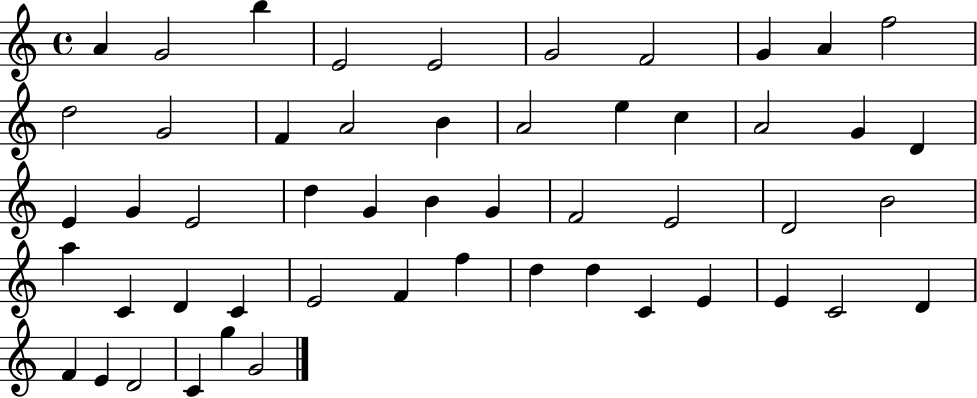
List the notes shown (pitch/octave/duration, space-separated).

A4/q G4/h B5/q E4/h E4/h G4/h F4/h G4/q A4/q F5/h D5/h G4/h F4/q A4/h B4/q A4/h E5/q C5/q A4/h G4/q D4/q E4/q G4/q E4/h D5/q G4/q B4/q G4/q F4/h E4/h D4/h B4/h A5/q C4/q D4/q C4/q E4/h F4/q F5/q D5/q D5/q C4/q E4/q E4/q C4/h D4/q F4/q E4/q D4/h C4/q G5/q G4/h